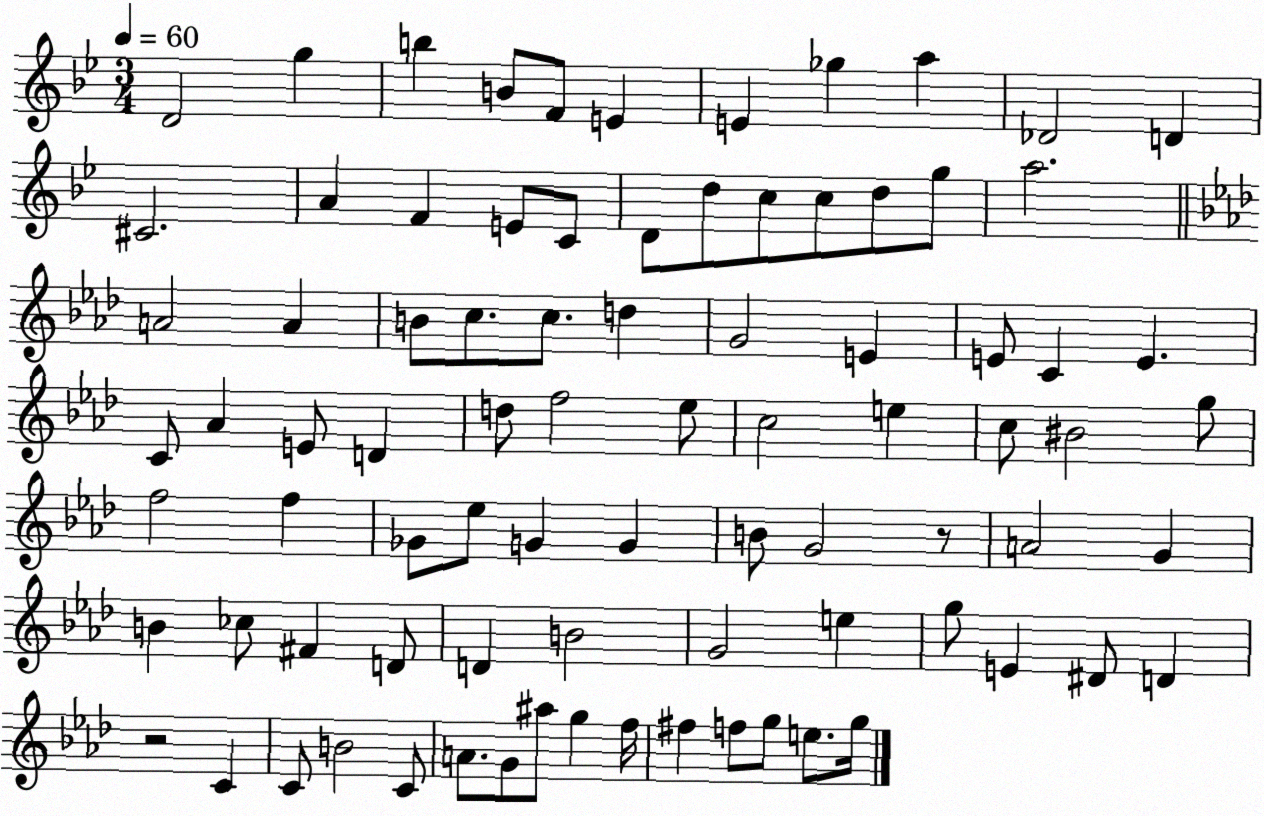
X:1
T:
M:3/4
L:1/8
Q:1/4=60
K:Bb
D4 g2 | =b2 =B F =E2 | =E2 _g2 a2 | _D4 =D2 |
^C6 | A2 F2 =E C | D d c c d g | a6 ||
K:Ab
=A4 =A2 | =B c3/2 c3/2 =d2 | G4 =E2 | =E C2 =E3 |
C A2 =E =D2 | =d f4 e | c4 =e2 | c ^B4 g |
f4 f2 | _G e =G2 =G2 | =B G4 z | =A4 G2 |
=B2 _c ^F2 =D | =D2 =B4 | G4 =e2 | g =E2 ^D =D2 |
z4 C2 | C =B4 C | =A3/2 G ^a g2 f/2 | ^f2 =f g =e3/2 g/2 |]